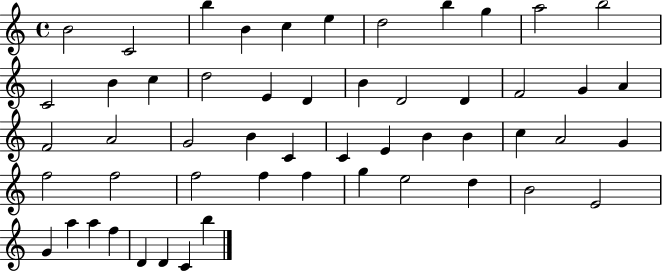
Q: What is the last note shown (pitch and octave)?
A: B5